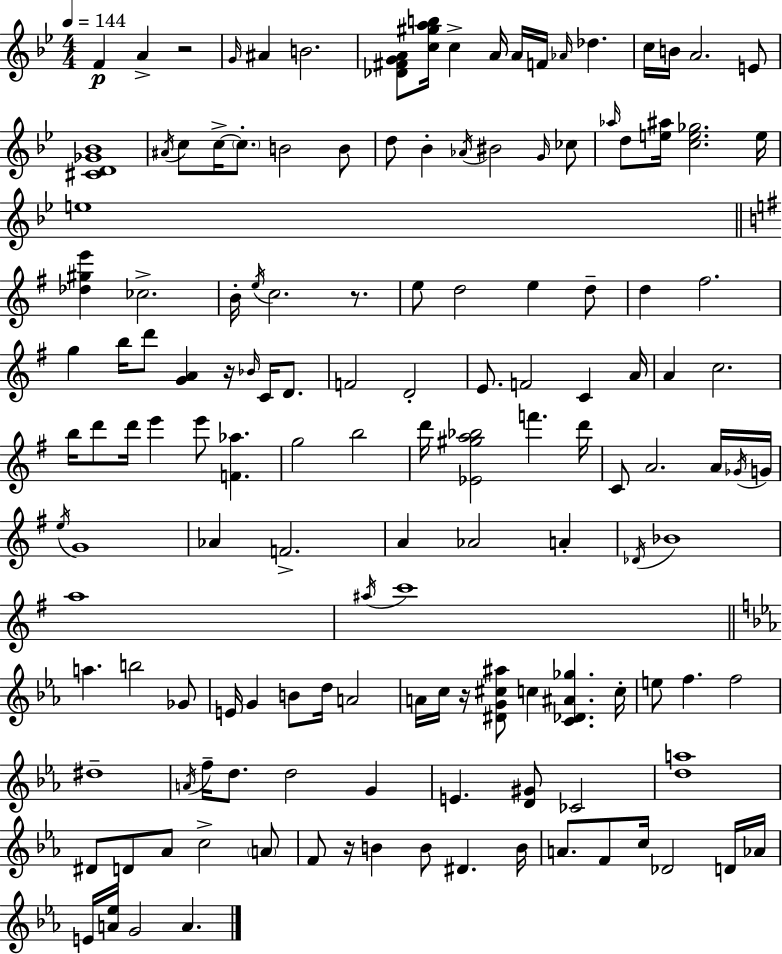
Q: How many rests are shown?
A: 5